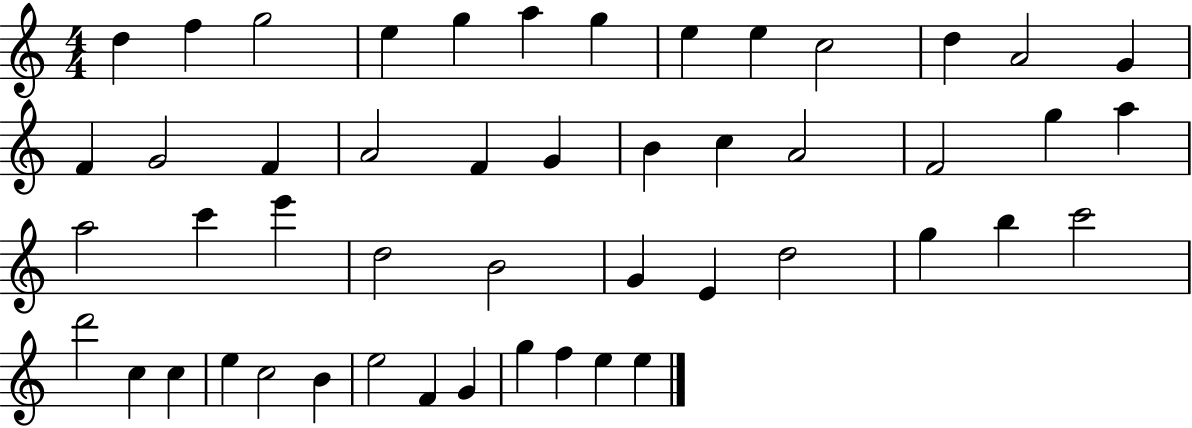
X:1
T:
M:4/4
L:1/8
K:C
d2 f2 g4 | e2 g2 a2 g2 | e2 e2 c4 | d2 A4 G2 |
F2 G4 F2 | A4 F2 G2 | B2 c2 A4 | F4 g2 a2 |
a4 c'2 e'2 | d4 B4 | G2 E2 d4 | g2 b2 c'4 |
d'4 c2 c2 | e2 c4 B2 | e4 F2 G2 | g2 f2 e2 e2 |]